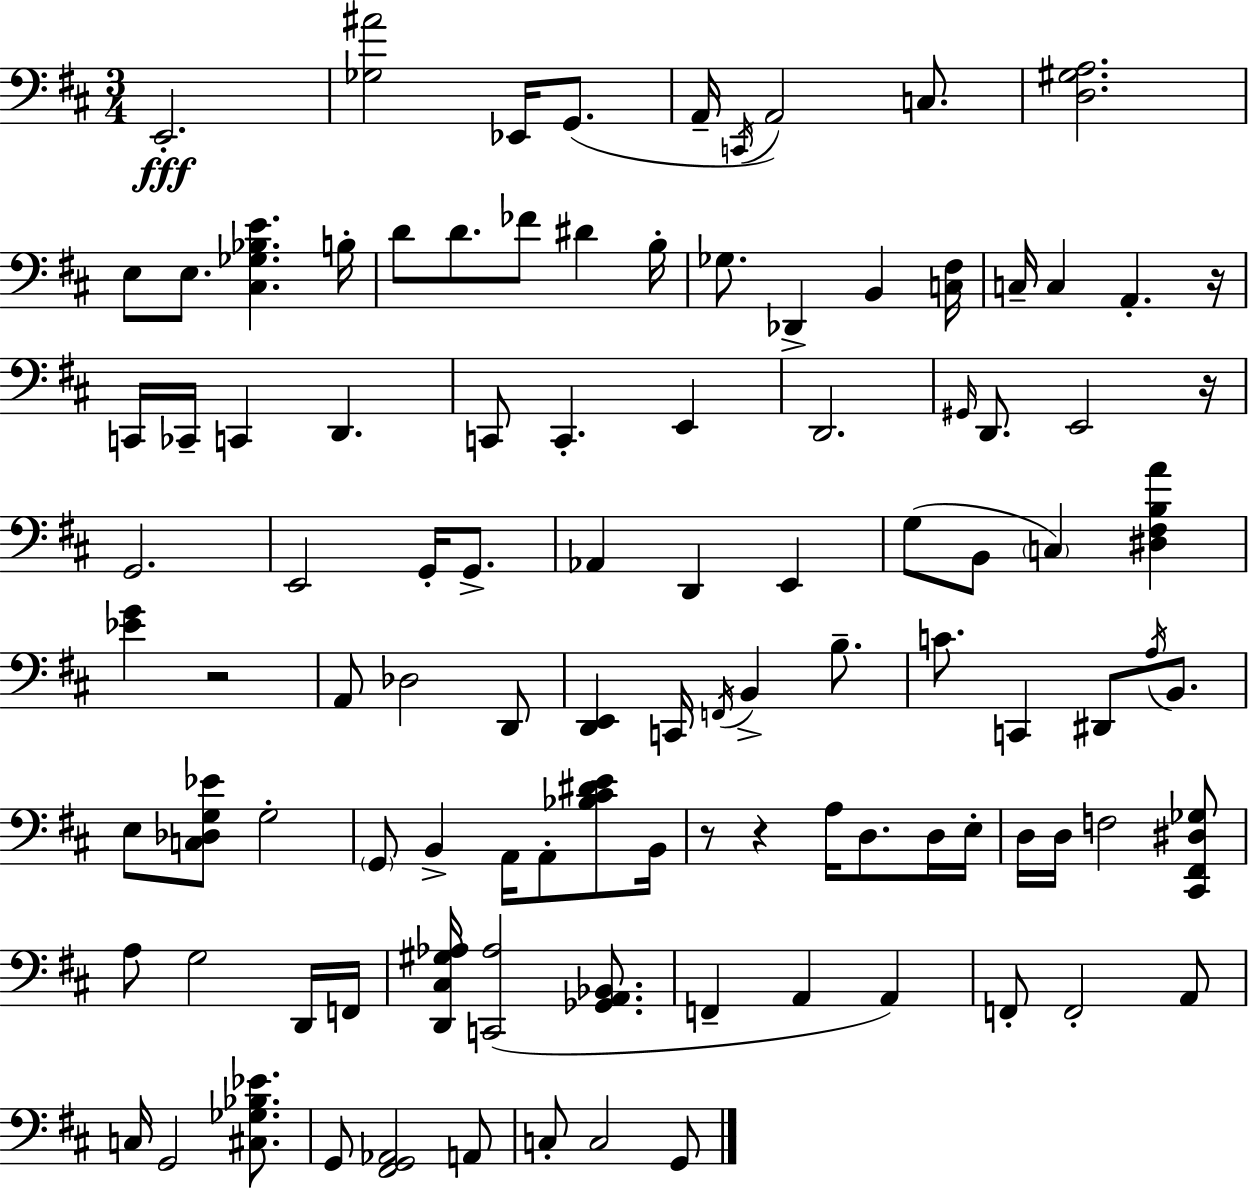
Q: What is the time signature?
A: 3/4